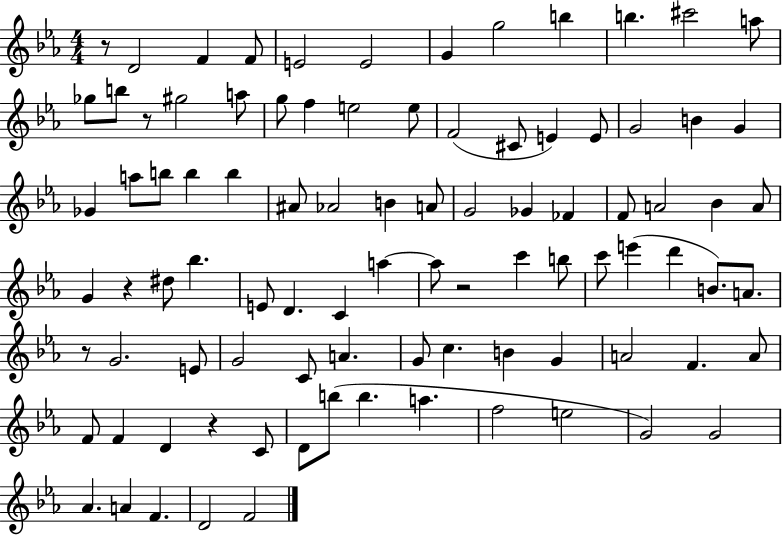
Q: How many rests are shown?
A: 6